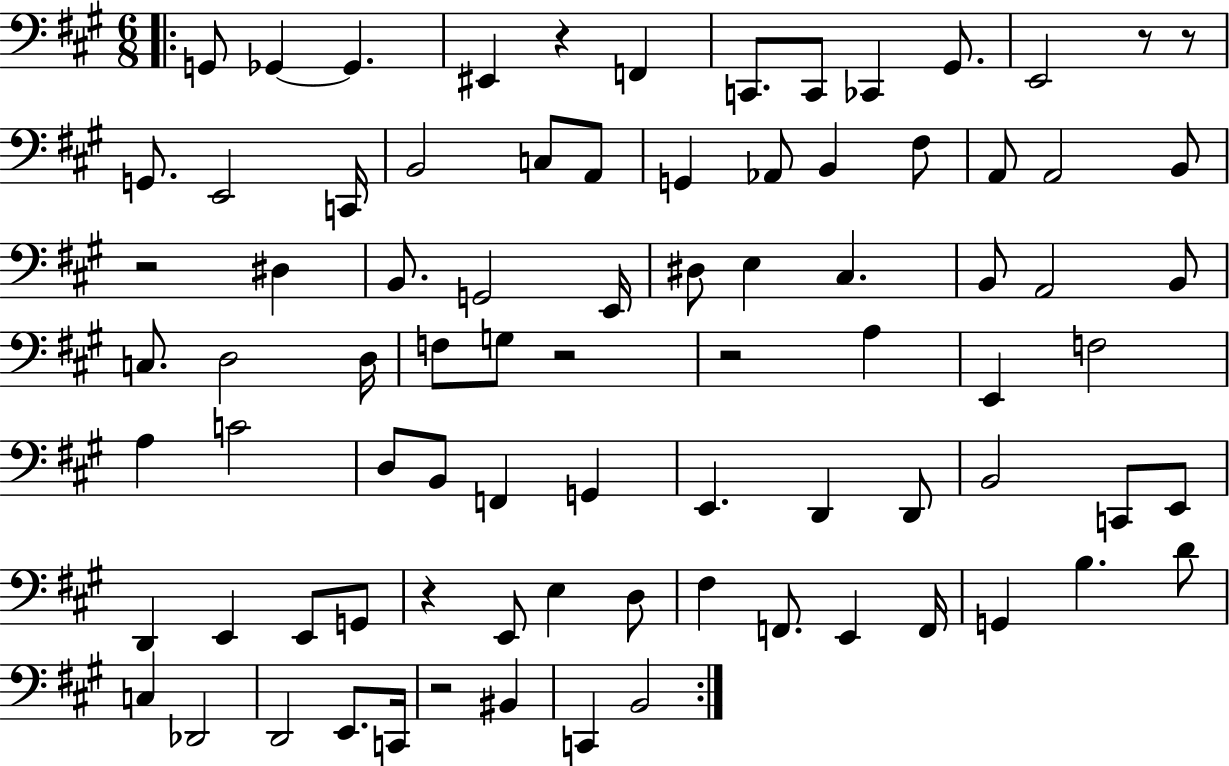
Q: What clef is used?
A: bass